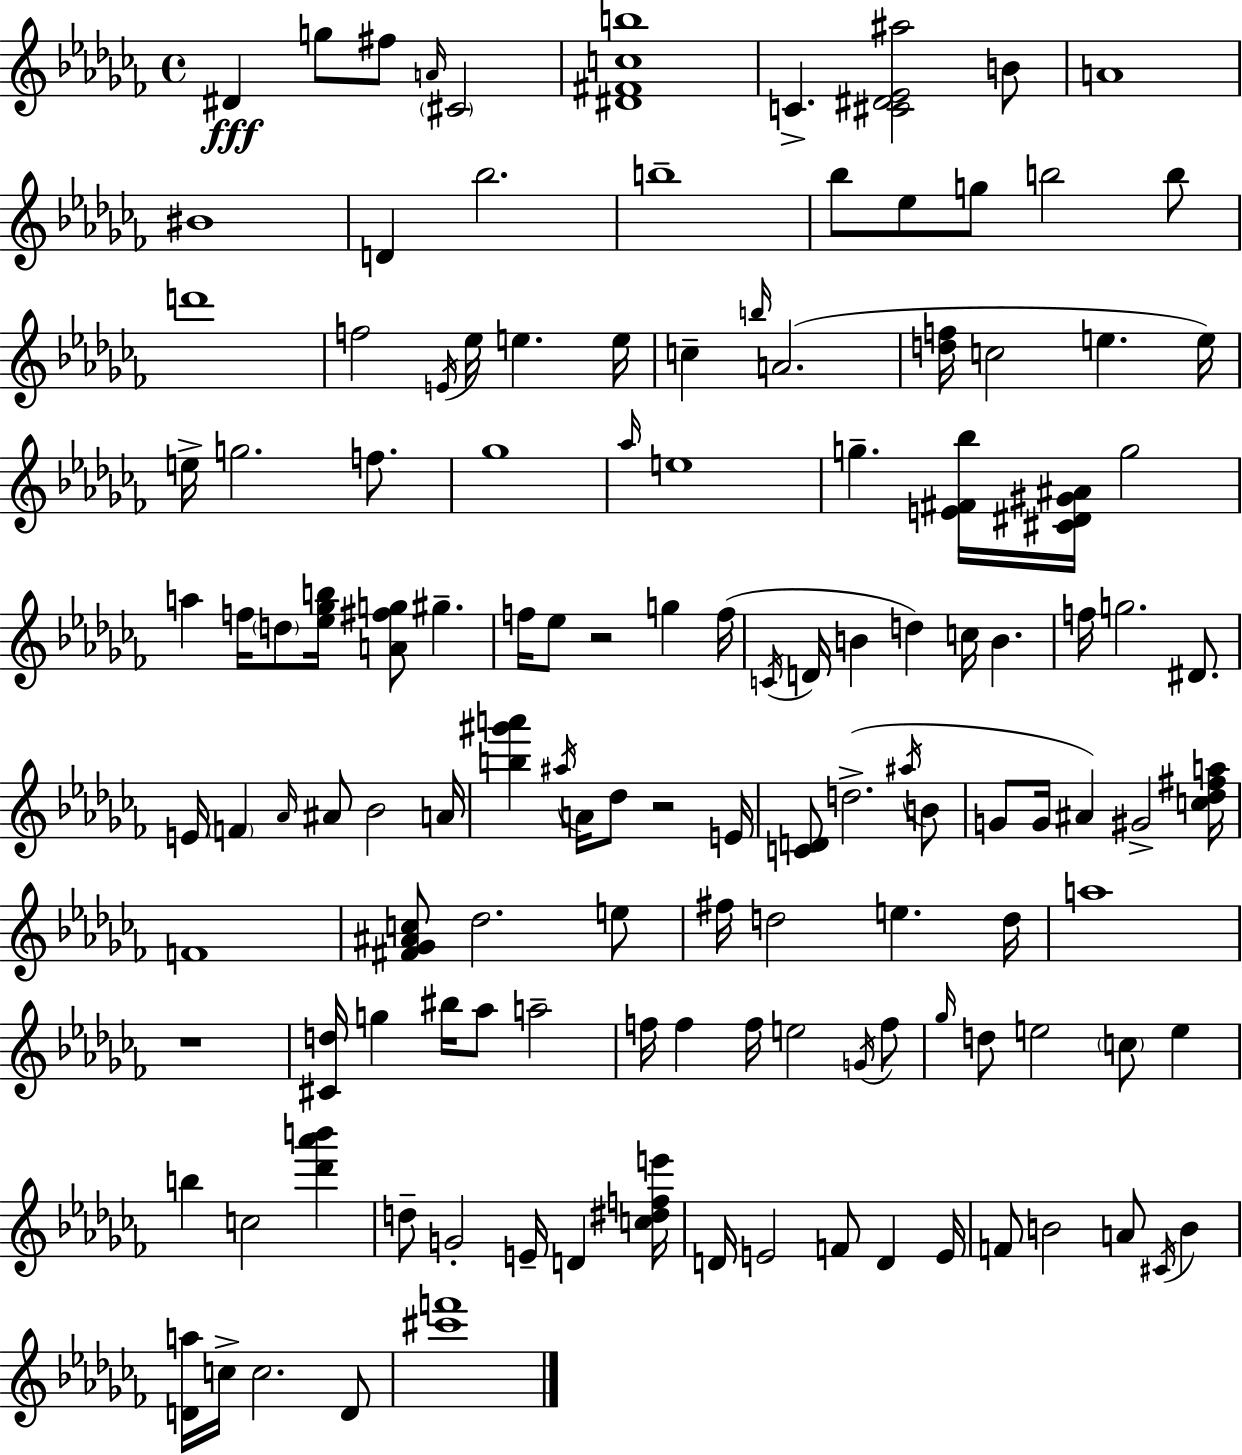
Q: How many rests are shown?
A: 3